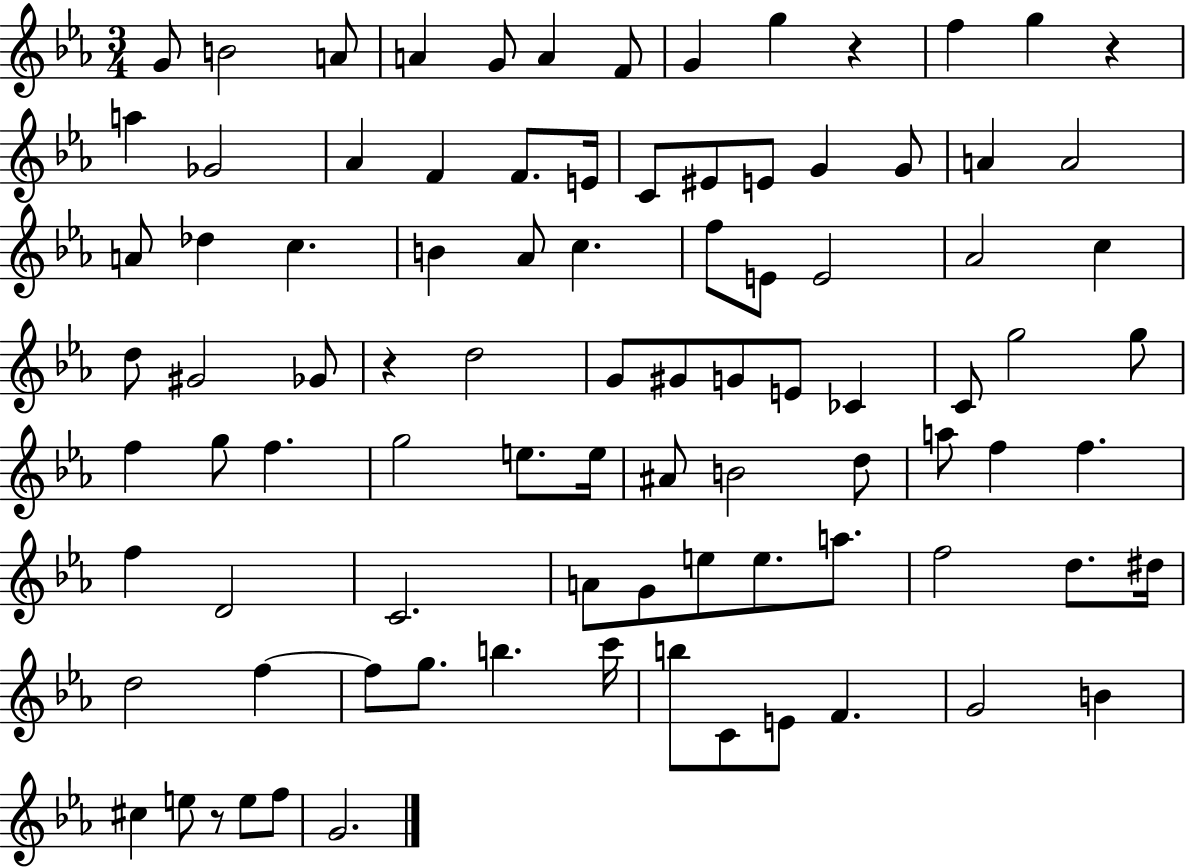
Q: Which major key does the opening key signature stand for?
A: Eb major